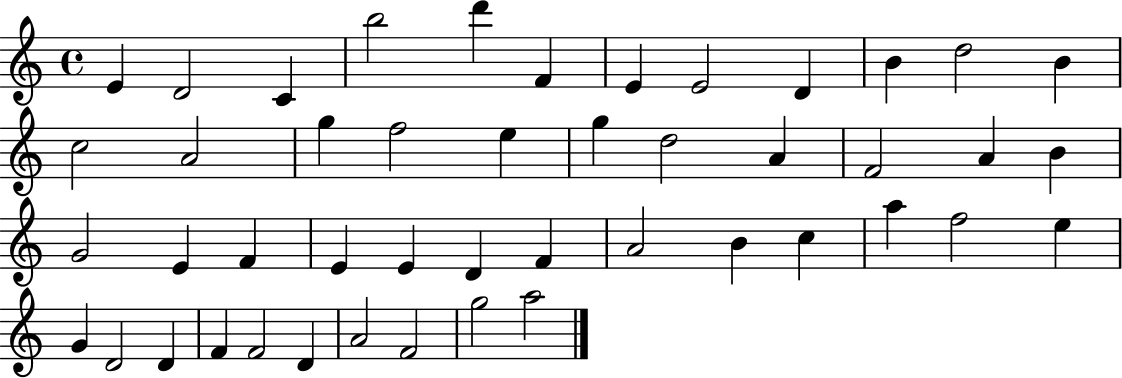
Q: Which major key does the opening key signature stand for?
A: C major